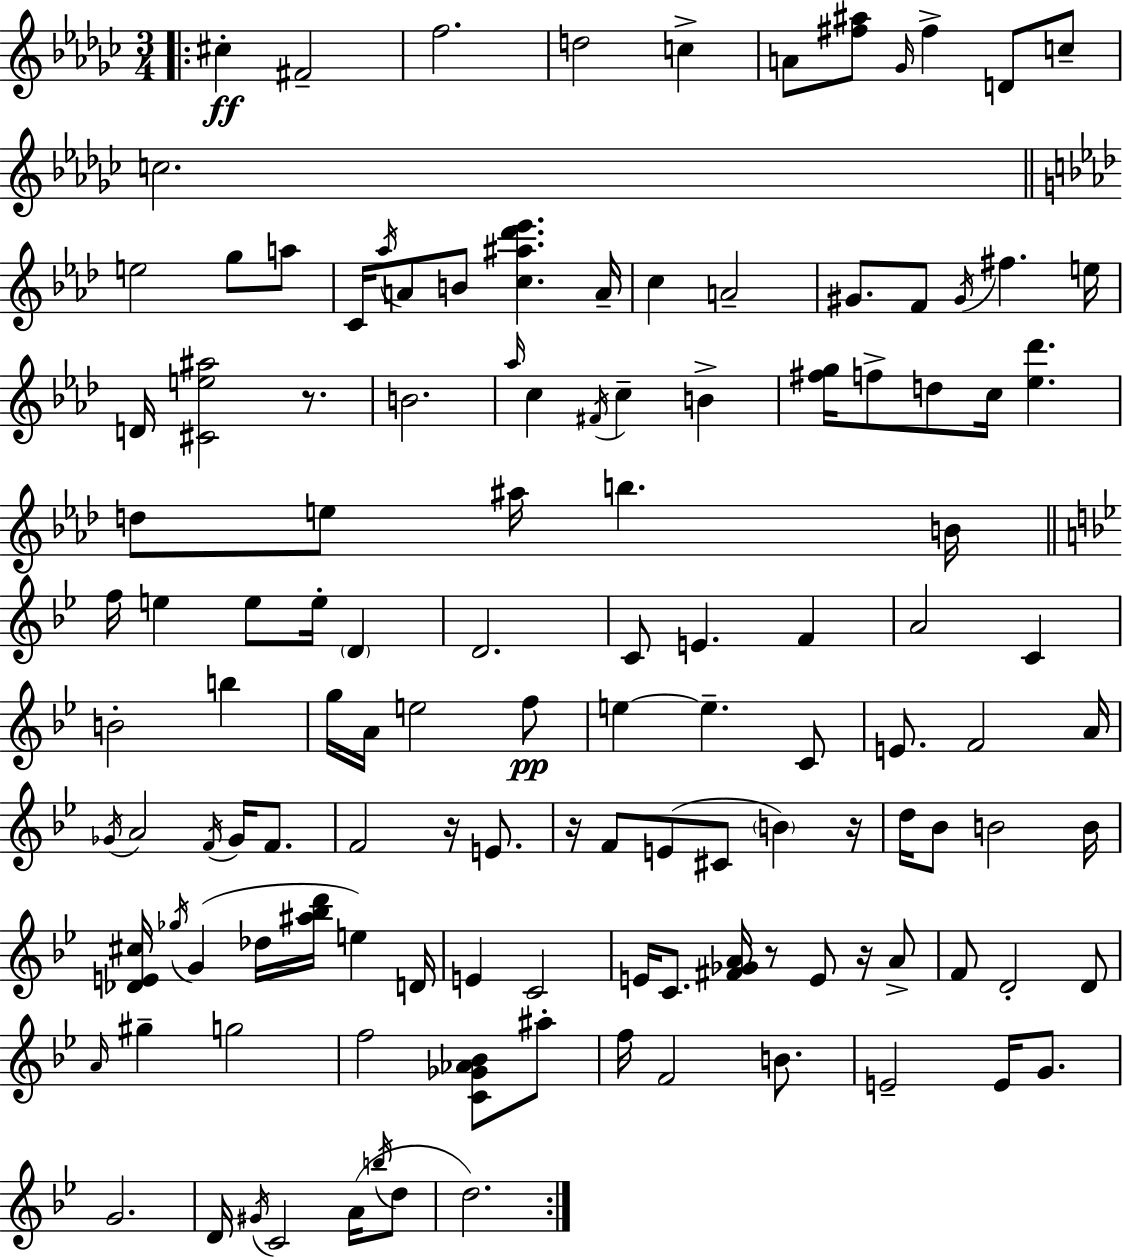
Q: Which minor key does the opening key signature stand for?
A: Eb minor